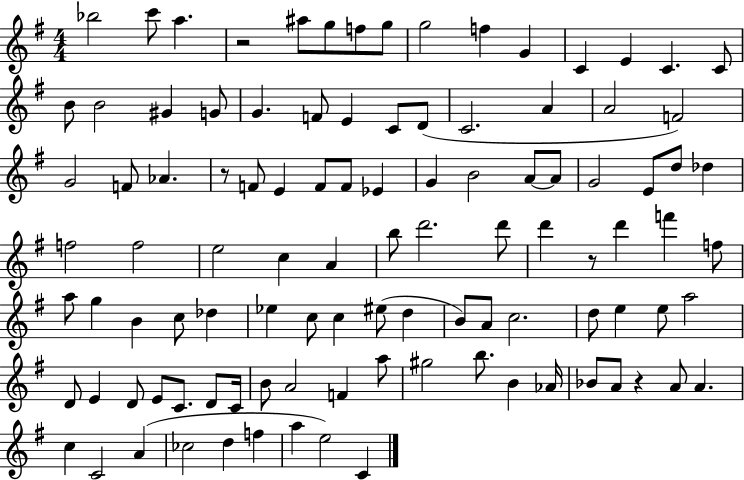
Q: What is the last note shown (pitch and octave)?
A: C4